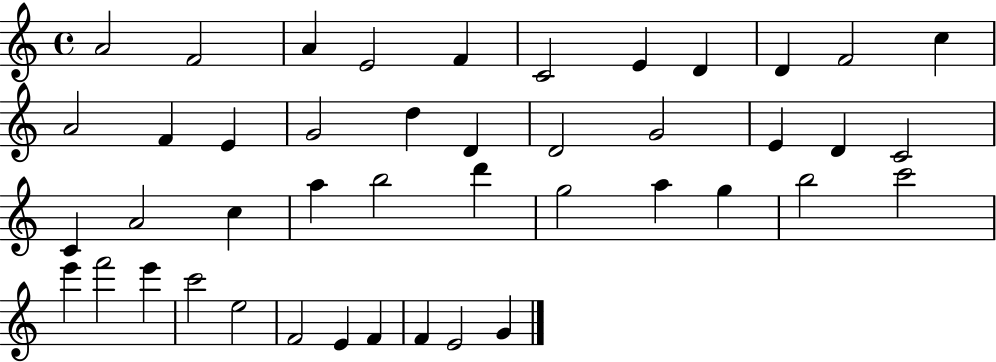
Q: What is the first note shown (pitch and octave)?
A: A4